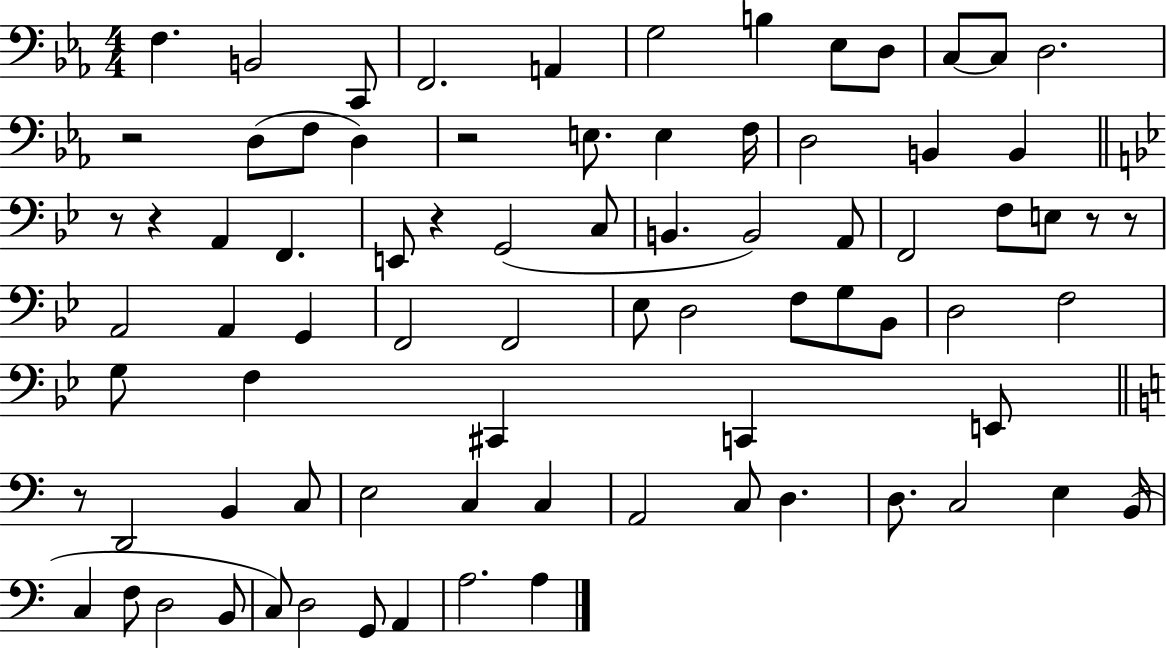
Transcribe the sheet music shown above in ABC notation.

X:1
T:
M:4/4
L:1/8
K:Eb clef=bass
F,3 =B,,4 C,, | F,,6 =A,,2 | G,4 =B,2 E, D, | C,- C, D,6 |
z4 (D, F, D,2) | z4 =E,3/2 =E,2 F,/2 | D,4 =B,,2 =B,,2 ||
K:Bb clef=bass
z z2 A,,2 F,,3 | =E,, z2 (G,,4 C, | =B,,3 =B,,4) A,, | F,,4 F, =E, z z |
A,,4 A,,2 G,,2 | F,,4 F,,4 | E, D,4 F, G, B,, | D,4 F,4 |
G, F,2 ^C,,2 =C,,2 =E,, ||
K:C clef=bass
z D,,4 B,,2 C, | E,4 C,2 C,2 | A,,4 C, D,3 | D,3/2 C,4 E,2 (B,,/2 |
C,2 F, D,4 B,, | C,) D,4 G,, A,,2 | A,6 A,2 |]